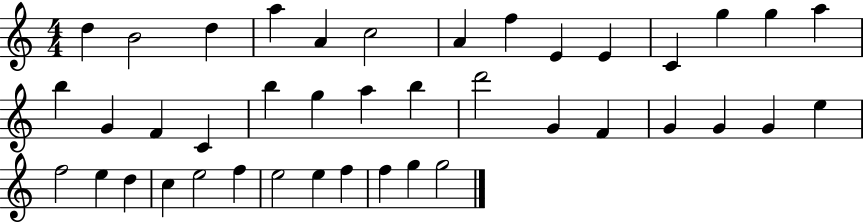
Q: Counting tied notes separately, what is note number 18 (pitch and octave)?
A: C4